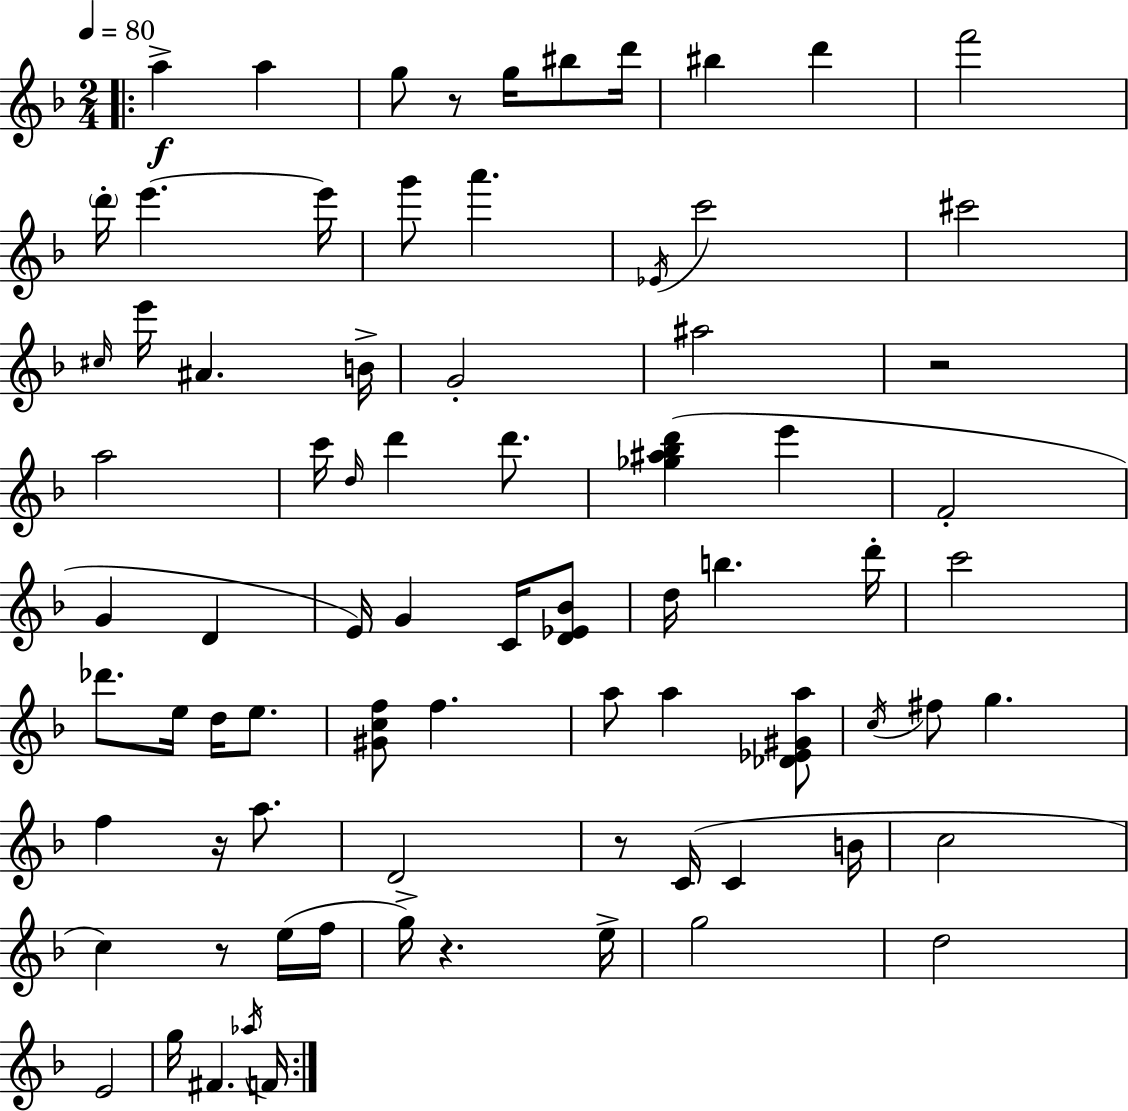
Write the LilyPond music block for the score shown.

{
  \clef treble
  \numericTimeSignature
  \time 2/4
  \key d \minor
  \tempo 4 = 80
  \repeat volta 2 { \bar ".|:" a''4->\f a''4 | g''8 r8 g''16 bis''8 d'''16 | bis''4 d'''4 | f'''2 | \break \parenthesize d'''16-. e'''4.~ e'''16 | g'''8 a'''4. | \acciaccatura { ees'16 } c'''2 | cis'''2 | \break \grace { cis''16 } e'''16 ais'4. b'16-> | g'2-. | ais''2 | r2 | \break a''2 | c'''16 \grace { d''16 } d'''4 d'''8. | <ges'' ais'' bes'' d'''>4( e'''4 | f'2-. | \break g'4 d'4 | e'16) g'4 c'16 <d' ees' bes'>8 | d''16 b''4. d'''16-. | c'''2 | \break des'''8. e''16 d''16 e''8. | <gis' c'' f''>8 f''4. | a''8 a''4 <des' ees' gis' a''>8 | \acciaccatura { c''16 } fis''8 g''4. | \break f''4 r16 a''8. | d'2 | r8 c'16( c'4 b'16 | c''2 | \break c''4) r8 e''16( f''16 | g''16->) r4. e''16-> | g''2 | d''2 | \break e'2 | g''16 fis'4. \acciaccatura { aes''16 } f'16 | }
}